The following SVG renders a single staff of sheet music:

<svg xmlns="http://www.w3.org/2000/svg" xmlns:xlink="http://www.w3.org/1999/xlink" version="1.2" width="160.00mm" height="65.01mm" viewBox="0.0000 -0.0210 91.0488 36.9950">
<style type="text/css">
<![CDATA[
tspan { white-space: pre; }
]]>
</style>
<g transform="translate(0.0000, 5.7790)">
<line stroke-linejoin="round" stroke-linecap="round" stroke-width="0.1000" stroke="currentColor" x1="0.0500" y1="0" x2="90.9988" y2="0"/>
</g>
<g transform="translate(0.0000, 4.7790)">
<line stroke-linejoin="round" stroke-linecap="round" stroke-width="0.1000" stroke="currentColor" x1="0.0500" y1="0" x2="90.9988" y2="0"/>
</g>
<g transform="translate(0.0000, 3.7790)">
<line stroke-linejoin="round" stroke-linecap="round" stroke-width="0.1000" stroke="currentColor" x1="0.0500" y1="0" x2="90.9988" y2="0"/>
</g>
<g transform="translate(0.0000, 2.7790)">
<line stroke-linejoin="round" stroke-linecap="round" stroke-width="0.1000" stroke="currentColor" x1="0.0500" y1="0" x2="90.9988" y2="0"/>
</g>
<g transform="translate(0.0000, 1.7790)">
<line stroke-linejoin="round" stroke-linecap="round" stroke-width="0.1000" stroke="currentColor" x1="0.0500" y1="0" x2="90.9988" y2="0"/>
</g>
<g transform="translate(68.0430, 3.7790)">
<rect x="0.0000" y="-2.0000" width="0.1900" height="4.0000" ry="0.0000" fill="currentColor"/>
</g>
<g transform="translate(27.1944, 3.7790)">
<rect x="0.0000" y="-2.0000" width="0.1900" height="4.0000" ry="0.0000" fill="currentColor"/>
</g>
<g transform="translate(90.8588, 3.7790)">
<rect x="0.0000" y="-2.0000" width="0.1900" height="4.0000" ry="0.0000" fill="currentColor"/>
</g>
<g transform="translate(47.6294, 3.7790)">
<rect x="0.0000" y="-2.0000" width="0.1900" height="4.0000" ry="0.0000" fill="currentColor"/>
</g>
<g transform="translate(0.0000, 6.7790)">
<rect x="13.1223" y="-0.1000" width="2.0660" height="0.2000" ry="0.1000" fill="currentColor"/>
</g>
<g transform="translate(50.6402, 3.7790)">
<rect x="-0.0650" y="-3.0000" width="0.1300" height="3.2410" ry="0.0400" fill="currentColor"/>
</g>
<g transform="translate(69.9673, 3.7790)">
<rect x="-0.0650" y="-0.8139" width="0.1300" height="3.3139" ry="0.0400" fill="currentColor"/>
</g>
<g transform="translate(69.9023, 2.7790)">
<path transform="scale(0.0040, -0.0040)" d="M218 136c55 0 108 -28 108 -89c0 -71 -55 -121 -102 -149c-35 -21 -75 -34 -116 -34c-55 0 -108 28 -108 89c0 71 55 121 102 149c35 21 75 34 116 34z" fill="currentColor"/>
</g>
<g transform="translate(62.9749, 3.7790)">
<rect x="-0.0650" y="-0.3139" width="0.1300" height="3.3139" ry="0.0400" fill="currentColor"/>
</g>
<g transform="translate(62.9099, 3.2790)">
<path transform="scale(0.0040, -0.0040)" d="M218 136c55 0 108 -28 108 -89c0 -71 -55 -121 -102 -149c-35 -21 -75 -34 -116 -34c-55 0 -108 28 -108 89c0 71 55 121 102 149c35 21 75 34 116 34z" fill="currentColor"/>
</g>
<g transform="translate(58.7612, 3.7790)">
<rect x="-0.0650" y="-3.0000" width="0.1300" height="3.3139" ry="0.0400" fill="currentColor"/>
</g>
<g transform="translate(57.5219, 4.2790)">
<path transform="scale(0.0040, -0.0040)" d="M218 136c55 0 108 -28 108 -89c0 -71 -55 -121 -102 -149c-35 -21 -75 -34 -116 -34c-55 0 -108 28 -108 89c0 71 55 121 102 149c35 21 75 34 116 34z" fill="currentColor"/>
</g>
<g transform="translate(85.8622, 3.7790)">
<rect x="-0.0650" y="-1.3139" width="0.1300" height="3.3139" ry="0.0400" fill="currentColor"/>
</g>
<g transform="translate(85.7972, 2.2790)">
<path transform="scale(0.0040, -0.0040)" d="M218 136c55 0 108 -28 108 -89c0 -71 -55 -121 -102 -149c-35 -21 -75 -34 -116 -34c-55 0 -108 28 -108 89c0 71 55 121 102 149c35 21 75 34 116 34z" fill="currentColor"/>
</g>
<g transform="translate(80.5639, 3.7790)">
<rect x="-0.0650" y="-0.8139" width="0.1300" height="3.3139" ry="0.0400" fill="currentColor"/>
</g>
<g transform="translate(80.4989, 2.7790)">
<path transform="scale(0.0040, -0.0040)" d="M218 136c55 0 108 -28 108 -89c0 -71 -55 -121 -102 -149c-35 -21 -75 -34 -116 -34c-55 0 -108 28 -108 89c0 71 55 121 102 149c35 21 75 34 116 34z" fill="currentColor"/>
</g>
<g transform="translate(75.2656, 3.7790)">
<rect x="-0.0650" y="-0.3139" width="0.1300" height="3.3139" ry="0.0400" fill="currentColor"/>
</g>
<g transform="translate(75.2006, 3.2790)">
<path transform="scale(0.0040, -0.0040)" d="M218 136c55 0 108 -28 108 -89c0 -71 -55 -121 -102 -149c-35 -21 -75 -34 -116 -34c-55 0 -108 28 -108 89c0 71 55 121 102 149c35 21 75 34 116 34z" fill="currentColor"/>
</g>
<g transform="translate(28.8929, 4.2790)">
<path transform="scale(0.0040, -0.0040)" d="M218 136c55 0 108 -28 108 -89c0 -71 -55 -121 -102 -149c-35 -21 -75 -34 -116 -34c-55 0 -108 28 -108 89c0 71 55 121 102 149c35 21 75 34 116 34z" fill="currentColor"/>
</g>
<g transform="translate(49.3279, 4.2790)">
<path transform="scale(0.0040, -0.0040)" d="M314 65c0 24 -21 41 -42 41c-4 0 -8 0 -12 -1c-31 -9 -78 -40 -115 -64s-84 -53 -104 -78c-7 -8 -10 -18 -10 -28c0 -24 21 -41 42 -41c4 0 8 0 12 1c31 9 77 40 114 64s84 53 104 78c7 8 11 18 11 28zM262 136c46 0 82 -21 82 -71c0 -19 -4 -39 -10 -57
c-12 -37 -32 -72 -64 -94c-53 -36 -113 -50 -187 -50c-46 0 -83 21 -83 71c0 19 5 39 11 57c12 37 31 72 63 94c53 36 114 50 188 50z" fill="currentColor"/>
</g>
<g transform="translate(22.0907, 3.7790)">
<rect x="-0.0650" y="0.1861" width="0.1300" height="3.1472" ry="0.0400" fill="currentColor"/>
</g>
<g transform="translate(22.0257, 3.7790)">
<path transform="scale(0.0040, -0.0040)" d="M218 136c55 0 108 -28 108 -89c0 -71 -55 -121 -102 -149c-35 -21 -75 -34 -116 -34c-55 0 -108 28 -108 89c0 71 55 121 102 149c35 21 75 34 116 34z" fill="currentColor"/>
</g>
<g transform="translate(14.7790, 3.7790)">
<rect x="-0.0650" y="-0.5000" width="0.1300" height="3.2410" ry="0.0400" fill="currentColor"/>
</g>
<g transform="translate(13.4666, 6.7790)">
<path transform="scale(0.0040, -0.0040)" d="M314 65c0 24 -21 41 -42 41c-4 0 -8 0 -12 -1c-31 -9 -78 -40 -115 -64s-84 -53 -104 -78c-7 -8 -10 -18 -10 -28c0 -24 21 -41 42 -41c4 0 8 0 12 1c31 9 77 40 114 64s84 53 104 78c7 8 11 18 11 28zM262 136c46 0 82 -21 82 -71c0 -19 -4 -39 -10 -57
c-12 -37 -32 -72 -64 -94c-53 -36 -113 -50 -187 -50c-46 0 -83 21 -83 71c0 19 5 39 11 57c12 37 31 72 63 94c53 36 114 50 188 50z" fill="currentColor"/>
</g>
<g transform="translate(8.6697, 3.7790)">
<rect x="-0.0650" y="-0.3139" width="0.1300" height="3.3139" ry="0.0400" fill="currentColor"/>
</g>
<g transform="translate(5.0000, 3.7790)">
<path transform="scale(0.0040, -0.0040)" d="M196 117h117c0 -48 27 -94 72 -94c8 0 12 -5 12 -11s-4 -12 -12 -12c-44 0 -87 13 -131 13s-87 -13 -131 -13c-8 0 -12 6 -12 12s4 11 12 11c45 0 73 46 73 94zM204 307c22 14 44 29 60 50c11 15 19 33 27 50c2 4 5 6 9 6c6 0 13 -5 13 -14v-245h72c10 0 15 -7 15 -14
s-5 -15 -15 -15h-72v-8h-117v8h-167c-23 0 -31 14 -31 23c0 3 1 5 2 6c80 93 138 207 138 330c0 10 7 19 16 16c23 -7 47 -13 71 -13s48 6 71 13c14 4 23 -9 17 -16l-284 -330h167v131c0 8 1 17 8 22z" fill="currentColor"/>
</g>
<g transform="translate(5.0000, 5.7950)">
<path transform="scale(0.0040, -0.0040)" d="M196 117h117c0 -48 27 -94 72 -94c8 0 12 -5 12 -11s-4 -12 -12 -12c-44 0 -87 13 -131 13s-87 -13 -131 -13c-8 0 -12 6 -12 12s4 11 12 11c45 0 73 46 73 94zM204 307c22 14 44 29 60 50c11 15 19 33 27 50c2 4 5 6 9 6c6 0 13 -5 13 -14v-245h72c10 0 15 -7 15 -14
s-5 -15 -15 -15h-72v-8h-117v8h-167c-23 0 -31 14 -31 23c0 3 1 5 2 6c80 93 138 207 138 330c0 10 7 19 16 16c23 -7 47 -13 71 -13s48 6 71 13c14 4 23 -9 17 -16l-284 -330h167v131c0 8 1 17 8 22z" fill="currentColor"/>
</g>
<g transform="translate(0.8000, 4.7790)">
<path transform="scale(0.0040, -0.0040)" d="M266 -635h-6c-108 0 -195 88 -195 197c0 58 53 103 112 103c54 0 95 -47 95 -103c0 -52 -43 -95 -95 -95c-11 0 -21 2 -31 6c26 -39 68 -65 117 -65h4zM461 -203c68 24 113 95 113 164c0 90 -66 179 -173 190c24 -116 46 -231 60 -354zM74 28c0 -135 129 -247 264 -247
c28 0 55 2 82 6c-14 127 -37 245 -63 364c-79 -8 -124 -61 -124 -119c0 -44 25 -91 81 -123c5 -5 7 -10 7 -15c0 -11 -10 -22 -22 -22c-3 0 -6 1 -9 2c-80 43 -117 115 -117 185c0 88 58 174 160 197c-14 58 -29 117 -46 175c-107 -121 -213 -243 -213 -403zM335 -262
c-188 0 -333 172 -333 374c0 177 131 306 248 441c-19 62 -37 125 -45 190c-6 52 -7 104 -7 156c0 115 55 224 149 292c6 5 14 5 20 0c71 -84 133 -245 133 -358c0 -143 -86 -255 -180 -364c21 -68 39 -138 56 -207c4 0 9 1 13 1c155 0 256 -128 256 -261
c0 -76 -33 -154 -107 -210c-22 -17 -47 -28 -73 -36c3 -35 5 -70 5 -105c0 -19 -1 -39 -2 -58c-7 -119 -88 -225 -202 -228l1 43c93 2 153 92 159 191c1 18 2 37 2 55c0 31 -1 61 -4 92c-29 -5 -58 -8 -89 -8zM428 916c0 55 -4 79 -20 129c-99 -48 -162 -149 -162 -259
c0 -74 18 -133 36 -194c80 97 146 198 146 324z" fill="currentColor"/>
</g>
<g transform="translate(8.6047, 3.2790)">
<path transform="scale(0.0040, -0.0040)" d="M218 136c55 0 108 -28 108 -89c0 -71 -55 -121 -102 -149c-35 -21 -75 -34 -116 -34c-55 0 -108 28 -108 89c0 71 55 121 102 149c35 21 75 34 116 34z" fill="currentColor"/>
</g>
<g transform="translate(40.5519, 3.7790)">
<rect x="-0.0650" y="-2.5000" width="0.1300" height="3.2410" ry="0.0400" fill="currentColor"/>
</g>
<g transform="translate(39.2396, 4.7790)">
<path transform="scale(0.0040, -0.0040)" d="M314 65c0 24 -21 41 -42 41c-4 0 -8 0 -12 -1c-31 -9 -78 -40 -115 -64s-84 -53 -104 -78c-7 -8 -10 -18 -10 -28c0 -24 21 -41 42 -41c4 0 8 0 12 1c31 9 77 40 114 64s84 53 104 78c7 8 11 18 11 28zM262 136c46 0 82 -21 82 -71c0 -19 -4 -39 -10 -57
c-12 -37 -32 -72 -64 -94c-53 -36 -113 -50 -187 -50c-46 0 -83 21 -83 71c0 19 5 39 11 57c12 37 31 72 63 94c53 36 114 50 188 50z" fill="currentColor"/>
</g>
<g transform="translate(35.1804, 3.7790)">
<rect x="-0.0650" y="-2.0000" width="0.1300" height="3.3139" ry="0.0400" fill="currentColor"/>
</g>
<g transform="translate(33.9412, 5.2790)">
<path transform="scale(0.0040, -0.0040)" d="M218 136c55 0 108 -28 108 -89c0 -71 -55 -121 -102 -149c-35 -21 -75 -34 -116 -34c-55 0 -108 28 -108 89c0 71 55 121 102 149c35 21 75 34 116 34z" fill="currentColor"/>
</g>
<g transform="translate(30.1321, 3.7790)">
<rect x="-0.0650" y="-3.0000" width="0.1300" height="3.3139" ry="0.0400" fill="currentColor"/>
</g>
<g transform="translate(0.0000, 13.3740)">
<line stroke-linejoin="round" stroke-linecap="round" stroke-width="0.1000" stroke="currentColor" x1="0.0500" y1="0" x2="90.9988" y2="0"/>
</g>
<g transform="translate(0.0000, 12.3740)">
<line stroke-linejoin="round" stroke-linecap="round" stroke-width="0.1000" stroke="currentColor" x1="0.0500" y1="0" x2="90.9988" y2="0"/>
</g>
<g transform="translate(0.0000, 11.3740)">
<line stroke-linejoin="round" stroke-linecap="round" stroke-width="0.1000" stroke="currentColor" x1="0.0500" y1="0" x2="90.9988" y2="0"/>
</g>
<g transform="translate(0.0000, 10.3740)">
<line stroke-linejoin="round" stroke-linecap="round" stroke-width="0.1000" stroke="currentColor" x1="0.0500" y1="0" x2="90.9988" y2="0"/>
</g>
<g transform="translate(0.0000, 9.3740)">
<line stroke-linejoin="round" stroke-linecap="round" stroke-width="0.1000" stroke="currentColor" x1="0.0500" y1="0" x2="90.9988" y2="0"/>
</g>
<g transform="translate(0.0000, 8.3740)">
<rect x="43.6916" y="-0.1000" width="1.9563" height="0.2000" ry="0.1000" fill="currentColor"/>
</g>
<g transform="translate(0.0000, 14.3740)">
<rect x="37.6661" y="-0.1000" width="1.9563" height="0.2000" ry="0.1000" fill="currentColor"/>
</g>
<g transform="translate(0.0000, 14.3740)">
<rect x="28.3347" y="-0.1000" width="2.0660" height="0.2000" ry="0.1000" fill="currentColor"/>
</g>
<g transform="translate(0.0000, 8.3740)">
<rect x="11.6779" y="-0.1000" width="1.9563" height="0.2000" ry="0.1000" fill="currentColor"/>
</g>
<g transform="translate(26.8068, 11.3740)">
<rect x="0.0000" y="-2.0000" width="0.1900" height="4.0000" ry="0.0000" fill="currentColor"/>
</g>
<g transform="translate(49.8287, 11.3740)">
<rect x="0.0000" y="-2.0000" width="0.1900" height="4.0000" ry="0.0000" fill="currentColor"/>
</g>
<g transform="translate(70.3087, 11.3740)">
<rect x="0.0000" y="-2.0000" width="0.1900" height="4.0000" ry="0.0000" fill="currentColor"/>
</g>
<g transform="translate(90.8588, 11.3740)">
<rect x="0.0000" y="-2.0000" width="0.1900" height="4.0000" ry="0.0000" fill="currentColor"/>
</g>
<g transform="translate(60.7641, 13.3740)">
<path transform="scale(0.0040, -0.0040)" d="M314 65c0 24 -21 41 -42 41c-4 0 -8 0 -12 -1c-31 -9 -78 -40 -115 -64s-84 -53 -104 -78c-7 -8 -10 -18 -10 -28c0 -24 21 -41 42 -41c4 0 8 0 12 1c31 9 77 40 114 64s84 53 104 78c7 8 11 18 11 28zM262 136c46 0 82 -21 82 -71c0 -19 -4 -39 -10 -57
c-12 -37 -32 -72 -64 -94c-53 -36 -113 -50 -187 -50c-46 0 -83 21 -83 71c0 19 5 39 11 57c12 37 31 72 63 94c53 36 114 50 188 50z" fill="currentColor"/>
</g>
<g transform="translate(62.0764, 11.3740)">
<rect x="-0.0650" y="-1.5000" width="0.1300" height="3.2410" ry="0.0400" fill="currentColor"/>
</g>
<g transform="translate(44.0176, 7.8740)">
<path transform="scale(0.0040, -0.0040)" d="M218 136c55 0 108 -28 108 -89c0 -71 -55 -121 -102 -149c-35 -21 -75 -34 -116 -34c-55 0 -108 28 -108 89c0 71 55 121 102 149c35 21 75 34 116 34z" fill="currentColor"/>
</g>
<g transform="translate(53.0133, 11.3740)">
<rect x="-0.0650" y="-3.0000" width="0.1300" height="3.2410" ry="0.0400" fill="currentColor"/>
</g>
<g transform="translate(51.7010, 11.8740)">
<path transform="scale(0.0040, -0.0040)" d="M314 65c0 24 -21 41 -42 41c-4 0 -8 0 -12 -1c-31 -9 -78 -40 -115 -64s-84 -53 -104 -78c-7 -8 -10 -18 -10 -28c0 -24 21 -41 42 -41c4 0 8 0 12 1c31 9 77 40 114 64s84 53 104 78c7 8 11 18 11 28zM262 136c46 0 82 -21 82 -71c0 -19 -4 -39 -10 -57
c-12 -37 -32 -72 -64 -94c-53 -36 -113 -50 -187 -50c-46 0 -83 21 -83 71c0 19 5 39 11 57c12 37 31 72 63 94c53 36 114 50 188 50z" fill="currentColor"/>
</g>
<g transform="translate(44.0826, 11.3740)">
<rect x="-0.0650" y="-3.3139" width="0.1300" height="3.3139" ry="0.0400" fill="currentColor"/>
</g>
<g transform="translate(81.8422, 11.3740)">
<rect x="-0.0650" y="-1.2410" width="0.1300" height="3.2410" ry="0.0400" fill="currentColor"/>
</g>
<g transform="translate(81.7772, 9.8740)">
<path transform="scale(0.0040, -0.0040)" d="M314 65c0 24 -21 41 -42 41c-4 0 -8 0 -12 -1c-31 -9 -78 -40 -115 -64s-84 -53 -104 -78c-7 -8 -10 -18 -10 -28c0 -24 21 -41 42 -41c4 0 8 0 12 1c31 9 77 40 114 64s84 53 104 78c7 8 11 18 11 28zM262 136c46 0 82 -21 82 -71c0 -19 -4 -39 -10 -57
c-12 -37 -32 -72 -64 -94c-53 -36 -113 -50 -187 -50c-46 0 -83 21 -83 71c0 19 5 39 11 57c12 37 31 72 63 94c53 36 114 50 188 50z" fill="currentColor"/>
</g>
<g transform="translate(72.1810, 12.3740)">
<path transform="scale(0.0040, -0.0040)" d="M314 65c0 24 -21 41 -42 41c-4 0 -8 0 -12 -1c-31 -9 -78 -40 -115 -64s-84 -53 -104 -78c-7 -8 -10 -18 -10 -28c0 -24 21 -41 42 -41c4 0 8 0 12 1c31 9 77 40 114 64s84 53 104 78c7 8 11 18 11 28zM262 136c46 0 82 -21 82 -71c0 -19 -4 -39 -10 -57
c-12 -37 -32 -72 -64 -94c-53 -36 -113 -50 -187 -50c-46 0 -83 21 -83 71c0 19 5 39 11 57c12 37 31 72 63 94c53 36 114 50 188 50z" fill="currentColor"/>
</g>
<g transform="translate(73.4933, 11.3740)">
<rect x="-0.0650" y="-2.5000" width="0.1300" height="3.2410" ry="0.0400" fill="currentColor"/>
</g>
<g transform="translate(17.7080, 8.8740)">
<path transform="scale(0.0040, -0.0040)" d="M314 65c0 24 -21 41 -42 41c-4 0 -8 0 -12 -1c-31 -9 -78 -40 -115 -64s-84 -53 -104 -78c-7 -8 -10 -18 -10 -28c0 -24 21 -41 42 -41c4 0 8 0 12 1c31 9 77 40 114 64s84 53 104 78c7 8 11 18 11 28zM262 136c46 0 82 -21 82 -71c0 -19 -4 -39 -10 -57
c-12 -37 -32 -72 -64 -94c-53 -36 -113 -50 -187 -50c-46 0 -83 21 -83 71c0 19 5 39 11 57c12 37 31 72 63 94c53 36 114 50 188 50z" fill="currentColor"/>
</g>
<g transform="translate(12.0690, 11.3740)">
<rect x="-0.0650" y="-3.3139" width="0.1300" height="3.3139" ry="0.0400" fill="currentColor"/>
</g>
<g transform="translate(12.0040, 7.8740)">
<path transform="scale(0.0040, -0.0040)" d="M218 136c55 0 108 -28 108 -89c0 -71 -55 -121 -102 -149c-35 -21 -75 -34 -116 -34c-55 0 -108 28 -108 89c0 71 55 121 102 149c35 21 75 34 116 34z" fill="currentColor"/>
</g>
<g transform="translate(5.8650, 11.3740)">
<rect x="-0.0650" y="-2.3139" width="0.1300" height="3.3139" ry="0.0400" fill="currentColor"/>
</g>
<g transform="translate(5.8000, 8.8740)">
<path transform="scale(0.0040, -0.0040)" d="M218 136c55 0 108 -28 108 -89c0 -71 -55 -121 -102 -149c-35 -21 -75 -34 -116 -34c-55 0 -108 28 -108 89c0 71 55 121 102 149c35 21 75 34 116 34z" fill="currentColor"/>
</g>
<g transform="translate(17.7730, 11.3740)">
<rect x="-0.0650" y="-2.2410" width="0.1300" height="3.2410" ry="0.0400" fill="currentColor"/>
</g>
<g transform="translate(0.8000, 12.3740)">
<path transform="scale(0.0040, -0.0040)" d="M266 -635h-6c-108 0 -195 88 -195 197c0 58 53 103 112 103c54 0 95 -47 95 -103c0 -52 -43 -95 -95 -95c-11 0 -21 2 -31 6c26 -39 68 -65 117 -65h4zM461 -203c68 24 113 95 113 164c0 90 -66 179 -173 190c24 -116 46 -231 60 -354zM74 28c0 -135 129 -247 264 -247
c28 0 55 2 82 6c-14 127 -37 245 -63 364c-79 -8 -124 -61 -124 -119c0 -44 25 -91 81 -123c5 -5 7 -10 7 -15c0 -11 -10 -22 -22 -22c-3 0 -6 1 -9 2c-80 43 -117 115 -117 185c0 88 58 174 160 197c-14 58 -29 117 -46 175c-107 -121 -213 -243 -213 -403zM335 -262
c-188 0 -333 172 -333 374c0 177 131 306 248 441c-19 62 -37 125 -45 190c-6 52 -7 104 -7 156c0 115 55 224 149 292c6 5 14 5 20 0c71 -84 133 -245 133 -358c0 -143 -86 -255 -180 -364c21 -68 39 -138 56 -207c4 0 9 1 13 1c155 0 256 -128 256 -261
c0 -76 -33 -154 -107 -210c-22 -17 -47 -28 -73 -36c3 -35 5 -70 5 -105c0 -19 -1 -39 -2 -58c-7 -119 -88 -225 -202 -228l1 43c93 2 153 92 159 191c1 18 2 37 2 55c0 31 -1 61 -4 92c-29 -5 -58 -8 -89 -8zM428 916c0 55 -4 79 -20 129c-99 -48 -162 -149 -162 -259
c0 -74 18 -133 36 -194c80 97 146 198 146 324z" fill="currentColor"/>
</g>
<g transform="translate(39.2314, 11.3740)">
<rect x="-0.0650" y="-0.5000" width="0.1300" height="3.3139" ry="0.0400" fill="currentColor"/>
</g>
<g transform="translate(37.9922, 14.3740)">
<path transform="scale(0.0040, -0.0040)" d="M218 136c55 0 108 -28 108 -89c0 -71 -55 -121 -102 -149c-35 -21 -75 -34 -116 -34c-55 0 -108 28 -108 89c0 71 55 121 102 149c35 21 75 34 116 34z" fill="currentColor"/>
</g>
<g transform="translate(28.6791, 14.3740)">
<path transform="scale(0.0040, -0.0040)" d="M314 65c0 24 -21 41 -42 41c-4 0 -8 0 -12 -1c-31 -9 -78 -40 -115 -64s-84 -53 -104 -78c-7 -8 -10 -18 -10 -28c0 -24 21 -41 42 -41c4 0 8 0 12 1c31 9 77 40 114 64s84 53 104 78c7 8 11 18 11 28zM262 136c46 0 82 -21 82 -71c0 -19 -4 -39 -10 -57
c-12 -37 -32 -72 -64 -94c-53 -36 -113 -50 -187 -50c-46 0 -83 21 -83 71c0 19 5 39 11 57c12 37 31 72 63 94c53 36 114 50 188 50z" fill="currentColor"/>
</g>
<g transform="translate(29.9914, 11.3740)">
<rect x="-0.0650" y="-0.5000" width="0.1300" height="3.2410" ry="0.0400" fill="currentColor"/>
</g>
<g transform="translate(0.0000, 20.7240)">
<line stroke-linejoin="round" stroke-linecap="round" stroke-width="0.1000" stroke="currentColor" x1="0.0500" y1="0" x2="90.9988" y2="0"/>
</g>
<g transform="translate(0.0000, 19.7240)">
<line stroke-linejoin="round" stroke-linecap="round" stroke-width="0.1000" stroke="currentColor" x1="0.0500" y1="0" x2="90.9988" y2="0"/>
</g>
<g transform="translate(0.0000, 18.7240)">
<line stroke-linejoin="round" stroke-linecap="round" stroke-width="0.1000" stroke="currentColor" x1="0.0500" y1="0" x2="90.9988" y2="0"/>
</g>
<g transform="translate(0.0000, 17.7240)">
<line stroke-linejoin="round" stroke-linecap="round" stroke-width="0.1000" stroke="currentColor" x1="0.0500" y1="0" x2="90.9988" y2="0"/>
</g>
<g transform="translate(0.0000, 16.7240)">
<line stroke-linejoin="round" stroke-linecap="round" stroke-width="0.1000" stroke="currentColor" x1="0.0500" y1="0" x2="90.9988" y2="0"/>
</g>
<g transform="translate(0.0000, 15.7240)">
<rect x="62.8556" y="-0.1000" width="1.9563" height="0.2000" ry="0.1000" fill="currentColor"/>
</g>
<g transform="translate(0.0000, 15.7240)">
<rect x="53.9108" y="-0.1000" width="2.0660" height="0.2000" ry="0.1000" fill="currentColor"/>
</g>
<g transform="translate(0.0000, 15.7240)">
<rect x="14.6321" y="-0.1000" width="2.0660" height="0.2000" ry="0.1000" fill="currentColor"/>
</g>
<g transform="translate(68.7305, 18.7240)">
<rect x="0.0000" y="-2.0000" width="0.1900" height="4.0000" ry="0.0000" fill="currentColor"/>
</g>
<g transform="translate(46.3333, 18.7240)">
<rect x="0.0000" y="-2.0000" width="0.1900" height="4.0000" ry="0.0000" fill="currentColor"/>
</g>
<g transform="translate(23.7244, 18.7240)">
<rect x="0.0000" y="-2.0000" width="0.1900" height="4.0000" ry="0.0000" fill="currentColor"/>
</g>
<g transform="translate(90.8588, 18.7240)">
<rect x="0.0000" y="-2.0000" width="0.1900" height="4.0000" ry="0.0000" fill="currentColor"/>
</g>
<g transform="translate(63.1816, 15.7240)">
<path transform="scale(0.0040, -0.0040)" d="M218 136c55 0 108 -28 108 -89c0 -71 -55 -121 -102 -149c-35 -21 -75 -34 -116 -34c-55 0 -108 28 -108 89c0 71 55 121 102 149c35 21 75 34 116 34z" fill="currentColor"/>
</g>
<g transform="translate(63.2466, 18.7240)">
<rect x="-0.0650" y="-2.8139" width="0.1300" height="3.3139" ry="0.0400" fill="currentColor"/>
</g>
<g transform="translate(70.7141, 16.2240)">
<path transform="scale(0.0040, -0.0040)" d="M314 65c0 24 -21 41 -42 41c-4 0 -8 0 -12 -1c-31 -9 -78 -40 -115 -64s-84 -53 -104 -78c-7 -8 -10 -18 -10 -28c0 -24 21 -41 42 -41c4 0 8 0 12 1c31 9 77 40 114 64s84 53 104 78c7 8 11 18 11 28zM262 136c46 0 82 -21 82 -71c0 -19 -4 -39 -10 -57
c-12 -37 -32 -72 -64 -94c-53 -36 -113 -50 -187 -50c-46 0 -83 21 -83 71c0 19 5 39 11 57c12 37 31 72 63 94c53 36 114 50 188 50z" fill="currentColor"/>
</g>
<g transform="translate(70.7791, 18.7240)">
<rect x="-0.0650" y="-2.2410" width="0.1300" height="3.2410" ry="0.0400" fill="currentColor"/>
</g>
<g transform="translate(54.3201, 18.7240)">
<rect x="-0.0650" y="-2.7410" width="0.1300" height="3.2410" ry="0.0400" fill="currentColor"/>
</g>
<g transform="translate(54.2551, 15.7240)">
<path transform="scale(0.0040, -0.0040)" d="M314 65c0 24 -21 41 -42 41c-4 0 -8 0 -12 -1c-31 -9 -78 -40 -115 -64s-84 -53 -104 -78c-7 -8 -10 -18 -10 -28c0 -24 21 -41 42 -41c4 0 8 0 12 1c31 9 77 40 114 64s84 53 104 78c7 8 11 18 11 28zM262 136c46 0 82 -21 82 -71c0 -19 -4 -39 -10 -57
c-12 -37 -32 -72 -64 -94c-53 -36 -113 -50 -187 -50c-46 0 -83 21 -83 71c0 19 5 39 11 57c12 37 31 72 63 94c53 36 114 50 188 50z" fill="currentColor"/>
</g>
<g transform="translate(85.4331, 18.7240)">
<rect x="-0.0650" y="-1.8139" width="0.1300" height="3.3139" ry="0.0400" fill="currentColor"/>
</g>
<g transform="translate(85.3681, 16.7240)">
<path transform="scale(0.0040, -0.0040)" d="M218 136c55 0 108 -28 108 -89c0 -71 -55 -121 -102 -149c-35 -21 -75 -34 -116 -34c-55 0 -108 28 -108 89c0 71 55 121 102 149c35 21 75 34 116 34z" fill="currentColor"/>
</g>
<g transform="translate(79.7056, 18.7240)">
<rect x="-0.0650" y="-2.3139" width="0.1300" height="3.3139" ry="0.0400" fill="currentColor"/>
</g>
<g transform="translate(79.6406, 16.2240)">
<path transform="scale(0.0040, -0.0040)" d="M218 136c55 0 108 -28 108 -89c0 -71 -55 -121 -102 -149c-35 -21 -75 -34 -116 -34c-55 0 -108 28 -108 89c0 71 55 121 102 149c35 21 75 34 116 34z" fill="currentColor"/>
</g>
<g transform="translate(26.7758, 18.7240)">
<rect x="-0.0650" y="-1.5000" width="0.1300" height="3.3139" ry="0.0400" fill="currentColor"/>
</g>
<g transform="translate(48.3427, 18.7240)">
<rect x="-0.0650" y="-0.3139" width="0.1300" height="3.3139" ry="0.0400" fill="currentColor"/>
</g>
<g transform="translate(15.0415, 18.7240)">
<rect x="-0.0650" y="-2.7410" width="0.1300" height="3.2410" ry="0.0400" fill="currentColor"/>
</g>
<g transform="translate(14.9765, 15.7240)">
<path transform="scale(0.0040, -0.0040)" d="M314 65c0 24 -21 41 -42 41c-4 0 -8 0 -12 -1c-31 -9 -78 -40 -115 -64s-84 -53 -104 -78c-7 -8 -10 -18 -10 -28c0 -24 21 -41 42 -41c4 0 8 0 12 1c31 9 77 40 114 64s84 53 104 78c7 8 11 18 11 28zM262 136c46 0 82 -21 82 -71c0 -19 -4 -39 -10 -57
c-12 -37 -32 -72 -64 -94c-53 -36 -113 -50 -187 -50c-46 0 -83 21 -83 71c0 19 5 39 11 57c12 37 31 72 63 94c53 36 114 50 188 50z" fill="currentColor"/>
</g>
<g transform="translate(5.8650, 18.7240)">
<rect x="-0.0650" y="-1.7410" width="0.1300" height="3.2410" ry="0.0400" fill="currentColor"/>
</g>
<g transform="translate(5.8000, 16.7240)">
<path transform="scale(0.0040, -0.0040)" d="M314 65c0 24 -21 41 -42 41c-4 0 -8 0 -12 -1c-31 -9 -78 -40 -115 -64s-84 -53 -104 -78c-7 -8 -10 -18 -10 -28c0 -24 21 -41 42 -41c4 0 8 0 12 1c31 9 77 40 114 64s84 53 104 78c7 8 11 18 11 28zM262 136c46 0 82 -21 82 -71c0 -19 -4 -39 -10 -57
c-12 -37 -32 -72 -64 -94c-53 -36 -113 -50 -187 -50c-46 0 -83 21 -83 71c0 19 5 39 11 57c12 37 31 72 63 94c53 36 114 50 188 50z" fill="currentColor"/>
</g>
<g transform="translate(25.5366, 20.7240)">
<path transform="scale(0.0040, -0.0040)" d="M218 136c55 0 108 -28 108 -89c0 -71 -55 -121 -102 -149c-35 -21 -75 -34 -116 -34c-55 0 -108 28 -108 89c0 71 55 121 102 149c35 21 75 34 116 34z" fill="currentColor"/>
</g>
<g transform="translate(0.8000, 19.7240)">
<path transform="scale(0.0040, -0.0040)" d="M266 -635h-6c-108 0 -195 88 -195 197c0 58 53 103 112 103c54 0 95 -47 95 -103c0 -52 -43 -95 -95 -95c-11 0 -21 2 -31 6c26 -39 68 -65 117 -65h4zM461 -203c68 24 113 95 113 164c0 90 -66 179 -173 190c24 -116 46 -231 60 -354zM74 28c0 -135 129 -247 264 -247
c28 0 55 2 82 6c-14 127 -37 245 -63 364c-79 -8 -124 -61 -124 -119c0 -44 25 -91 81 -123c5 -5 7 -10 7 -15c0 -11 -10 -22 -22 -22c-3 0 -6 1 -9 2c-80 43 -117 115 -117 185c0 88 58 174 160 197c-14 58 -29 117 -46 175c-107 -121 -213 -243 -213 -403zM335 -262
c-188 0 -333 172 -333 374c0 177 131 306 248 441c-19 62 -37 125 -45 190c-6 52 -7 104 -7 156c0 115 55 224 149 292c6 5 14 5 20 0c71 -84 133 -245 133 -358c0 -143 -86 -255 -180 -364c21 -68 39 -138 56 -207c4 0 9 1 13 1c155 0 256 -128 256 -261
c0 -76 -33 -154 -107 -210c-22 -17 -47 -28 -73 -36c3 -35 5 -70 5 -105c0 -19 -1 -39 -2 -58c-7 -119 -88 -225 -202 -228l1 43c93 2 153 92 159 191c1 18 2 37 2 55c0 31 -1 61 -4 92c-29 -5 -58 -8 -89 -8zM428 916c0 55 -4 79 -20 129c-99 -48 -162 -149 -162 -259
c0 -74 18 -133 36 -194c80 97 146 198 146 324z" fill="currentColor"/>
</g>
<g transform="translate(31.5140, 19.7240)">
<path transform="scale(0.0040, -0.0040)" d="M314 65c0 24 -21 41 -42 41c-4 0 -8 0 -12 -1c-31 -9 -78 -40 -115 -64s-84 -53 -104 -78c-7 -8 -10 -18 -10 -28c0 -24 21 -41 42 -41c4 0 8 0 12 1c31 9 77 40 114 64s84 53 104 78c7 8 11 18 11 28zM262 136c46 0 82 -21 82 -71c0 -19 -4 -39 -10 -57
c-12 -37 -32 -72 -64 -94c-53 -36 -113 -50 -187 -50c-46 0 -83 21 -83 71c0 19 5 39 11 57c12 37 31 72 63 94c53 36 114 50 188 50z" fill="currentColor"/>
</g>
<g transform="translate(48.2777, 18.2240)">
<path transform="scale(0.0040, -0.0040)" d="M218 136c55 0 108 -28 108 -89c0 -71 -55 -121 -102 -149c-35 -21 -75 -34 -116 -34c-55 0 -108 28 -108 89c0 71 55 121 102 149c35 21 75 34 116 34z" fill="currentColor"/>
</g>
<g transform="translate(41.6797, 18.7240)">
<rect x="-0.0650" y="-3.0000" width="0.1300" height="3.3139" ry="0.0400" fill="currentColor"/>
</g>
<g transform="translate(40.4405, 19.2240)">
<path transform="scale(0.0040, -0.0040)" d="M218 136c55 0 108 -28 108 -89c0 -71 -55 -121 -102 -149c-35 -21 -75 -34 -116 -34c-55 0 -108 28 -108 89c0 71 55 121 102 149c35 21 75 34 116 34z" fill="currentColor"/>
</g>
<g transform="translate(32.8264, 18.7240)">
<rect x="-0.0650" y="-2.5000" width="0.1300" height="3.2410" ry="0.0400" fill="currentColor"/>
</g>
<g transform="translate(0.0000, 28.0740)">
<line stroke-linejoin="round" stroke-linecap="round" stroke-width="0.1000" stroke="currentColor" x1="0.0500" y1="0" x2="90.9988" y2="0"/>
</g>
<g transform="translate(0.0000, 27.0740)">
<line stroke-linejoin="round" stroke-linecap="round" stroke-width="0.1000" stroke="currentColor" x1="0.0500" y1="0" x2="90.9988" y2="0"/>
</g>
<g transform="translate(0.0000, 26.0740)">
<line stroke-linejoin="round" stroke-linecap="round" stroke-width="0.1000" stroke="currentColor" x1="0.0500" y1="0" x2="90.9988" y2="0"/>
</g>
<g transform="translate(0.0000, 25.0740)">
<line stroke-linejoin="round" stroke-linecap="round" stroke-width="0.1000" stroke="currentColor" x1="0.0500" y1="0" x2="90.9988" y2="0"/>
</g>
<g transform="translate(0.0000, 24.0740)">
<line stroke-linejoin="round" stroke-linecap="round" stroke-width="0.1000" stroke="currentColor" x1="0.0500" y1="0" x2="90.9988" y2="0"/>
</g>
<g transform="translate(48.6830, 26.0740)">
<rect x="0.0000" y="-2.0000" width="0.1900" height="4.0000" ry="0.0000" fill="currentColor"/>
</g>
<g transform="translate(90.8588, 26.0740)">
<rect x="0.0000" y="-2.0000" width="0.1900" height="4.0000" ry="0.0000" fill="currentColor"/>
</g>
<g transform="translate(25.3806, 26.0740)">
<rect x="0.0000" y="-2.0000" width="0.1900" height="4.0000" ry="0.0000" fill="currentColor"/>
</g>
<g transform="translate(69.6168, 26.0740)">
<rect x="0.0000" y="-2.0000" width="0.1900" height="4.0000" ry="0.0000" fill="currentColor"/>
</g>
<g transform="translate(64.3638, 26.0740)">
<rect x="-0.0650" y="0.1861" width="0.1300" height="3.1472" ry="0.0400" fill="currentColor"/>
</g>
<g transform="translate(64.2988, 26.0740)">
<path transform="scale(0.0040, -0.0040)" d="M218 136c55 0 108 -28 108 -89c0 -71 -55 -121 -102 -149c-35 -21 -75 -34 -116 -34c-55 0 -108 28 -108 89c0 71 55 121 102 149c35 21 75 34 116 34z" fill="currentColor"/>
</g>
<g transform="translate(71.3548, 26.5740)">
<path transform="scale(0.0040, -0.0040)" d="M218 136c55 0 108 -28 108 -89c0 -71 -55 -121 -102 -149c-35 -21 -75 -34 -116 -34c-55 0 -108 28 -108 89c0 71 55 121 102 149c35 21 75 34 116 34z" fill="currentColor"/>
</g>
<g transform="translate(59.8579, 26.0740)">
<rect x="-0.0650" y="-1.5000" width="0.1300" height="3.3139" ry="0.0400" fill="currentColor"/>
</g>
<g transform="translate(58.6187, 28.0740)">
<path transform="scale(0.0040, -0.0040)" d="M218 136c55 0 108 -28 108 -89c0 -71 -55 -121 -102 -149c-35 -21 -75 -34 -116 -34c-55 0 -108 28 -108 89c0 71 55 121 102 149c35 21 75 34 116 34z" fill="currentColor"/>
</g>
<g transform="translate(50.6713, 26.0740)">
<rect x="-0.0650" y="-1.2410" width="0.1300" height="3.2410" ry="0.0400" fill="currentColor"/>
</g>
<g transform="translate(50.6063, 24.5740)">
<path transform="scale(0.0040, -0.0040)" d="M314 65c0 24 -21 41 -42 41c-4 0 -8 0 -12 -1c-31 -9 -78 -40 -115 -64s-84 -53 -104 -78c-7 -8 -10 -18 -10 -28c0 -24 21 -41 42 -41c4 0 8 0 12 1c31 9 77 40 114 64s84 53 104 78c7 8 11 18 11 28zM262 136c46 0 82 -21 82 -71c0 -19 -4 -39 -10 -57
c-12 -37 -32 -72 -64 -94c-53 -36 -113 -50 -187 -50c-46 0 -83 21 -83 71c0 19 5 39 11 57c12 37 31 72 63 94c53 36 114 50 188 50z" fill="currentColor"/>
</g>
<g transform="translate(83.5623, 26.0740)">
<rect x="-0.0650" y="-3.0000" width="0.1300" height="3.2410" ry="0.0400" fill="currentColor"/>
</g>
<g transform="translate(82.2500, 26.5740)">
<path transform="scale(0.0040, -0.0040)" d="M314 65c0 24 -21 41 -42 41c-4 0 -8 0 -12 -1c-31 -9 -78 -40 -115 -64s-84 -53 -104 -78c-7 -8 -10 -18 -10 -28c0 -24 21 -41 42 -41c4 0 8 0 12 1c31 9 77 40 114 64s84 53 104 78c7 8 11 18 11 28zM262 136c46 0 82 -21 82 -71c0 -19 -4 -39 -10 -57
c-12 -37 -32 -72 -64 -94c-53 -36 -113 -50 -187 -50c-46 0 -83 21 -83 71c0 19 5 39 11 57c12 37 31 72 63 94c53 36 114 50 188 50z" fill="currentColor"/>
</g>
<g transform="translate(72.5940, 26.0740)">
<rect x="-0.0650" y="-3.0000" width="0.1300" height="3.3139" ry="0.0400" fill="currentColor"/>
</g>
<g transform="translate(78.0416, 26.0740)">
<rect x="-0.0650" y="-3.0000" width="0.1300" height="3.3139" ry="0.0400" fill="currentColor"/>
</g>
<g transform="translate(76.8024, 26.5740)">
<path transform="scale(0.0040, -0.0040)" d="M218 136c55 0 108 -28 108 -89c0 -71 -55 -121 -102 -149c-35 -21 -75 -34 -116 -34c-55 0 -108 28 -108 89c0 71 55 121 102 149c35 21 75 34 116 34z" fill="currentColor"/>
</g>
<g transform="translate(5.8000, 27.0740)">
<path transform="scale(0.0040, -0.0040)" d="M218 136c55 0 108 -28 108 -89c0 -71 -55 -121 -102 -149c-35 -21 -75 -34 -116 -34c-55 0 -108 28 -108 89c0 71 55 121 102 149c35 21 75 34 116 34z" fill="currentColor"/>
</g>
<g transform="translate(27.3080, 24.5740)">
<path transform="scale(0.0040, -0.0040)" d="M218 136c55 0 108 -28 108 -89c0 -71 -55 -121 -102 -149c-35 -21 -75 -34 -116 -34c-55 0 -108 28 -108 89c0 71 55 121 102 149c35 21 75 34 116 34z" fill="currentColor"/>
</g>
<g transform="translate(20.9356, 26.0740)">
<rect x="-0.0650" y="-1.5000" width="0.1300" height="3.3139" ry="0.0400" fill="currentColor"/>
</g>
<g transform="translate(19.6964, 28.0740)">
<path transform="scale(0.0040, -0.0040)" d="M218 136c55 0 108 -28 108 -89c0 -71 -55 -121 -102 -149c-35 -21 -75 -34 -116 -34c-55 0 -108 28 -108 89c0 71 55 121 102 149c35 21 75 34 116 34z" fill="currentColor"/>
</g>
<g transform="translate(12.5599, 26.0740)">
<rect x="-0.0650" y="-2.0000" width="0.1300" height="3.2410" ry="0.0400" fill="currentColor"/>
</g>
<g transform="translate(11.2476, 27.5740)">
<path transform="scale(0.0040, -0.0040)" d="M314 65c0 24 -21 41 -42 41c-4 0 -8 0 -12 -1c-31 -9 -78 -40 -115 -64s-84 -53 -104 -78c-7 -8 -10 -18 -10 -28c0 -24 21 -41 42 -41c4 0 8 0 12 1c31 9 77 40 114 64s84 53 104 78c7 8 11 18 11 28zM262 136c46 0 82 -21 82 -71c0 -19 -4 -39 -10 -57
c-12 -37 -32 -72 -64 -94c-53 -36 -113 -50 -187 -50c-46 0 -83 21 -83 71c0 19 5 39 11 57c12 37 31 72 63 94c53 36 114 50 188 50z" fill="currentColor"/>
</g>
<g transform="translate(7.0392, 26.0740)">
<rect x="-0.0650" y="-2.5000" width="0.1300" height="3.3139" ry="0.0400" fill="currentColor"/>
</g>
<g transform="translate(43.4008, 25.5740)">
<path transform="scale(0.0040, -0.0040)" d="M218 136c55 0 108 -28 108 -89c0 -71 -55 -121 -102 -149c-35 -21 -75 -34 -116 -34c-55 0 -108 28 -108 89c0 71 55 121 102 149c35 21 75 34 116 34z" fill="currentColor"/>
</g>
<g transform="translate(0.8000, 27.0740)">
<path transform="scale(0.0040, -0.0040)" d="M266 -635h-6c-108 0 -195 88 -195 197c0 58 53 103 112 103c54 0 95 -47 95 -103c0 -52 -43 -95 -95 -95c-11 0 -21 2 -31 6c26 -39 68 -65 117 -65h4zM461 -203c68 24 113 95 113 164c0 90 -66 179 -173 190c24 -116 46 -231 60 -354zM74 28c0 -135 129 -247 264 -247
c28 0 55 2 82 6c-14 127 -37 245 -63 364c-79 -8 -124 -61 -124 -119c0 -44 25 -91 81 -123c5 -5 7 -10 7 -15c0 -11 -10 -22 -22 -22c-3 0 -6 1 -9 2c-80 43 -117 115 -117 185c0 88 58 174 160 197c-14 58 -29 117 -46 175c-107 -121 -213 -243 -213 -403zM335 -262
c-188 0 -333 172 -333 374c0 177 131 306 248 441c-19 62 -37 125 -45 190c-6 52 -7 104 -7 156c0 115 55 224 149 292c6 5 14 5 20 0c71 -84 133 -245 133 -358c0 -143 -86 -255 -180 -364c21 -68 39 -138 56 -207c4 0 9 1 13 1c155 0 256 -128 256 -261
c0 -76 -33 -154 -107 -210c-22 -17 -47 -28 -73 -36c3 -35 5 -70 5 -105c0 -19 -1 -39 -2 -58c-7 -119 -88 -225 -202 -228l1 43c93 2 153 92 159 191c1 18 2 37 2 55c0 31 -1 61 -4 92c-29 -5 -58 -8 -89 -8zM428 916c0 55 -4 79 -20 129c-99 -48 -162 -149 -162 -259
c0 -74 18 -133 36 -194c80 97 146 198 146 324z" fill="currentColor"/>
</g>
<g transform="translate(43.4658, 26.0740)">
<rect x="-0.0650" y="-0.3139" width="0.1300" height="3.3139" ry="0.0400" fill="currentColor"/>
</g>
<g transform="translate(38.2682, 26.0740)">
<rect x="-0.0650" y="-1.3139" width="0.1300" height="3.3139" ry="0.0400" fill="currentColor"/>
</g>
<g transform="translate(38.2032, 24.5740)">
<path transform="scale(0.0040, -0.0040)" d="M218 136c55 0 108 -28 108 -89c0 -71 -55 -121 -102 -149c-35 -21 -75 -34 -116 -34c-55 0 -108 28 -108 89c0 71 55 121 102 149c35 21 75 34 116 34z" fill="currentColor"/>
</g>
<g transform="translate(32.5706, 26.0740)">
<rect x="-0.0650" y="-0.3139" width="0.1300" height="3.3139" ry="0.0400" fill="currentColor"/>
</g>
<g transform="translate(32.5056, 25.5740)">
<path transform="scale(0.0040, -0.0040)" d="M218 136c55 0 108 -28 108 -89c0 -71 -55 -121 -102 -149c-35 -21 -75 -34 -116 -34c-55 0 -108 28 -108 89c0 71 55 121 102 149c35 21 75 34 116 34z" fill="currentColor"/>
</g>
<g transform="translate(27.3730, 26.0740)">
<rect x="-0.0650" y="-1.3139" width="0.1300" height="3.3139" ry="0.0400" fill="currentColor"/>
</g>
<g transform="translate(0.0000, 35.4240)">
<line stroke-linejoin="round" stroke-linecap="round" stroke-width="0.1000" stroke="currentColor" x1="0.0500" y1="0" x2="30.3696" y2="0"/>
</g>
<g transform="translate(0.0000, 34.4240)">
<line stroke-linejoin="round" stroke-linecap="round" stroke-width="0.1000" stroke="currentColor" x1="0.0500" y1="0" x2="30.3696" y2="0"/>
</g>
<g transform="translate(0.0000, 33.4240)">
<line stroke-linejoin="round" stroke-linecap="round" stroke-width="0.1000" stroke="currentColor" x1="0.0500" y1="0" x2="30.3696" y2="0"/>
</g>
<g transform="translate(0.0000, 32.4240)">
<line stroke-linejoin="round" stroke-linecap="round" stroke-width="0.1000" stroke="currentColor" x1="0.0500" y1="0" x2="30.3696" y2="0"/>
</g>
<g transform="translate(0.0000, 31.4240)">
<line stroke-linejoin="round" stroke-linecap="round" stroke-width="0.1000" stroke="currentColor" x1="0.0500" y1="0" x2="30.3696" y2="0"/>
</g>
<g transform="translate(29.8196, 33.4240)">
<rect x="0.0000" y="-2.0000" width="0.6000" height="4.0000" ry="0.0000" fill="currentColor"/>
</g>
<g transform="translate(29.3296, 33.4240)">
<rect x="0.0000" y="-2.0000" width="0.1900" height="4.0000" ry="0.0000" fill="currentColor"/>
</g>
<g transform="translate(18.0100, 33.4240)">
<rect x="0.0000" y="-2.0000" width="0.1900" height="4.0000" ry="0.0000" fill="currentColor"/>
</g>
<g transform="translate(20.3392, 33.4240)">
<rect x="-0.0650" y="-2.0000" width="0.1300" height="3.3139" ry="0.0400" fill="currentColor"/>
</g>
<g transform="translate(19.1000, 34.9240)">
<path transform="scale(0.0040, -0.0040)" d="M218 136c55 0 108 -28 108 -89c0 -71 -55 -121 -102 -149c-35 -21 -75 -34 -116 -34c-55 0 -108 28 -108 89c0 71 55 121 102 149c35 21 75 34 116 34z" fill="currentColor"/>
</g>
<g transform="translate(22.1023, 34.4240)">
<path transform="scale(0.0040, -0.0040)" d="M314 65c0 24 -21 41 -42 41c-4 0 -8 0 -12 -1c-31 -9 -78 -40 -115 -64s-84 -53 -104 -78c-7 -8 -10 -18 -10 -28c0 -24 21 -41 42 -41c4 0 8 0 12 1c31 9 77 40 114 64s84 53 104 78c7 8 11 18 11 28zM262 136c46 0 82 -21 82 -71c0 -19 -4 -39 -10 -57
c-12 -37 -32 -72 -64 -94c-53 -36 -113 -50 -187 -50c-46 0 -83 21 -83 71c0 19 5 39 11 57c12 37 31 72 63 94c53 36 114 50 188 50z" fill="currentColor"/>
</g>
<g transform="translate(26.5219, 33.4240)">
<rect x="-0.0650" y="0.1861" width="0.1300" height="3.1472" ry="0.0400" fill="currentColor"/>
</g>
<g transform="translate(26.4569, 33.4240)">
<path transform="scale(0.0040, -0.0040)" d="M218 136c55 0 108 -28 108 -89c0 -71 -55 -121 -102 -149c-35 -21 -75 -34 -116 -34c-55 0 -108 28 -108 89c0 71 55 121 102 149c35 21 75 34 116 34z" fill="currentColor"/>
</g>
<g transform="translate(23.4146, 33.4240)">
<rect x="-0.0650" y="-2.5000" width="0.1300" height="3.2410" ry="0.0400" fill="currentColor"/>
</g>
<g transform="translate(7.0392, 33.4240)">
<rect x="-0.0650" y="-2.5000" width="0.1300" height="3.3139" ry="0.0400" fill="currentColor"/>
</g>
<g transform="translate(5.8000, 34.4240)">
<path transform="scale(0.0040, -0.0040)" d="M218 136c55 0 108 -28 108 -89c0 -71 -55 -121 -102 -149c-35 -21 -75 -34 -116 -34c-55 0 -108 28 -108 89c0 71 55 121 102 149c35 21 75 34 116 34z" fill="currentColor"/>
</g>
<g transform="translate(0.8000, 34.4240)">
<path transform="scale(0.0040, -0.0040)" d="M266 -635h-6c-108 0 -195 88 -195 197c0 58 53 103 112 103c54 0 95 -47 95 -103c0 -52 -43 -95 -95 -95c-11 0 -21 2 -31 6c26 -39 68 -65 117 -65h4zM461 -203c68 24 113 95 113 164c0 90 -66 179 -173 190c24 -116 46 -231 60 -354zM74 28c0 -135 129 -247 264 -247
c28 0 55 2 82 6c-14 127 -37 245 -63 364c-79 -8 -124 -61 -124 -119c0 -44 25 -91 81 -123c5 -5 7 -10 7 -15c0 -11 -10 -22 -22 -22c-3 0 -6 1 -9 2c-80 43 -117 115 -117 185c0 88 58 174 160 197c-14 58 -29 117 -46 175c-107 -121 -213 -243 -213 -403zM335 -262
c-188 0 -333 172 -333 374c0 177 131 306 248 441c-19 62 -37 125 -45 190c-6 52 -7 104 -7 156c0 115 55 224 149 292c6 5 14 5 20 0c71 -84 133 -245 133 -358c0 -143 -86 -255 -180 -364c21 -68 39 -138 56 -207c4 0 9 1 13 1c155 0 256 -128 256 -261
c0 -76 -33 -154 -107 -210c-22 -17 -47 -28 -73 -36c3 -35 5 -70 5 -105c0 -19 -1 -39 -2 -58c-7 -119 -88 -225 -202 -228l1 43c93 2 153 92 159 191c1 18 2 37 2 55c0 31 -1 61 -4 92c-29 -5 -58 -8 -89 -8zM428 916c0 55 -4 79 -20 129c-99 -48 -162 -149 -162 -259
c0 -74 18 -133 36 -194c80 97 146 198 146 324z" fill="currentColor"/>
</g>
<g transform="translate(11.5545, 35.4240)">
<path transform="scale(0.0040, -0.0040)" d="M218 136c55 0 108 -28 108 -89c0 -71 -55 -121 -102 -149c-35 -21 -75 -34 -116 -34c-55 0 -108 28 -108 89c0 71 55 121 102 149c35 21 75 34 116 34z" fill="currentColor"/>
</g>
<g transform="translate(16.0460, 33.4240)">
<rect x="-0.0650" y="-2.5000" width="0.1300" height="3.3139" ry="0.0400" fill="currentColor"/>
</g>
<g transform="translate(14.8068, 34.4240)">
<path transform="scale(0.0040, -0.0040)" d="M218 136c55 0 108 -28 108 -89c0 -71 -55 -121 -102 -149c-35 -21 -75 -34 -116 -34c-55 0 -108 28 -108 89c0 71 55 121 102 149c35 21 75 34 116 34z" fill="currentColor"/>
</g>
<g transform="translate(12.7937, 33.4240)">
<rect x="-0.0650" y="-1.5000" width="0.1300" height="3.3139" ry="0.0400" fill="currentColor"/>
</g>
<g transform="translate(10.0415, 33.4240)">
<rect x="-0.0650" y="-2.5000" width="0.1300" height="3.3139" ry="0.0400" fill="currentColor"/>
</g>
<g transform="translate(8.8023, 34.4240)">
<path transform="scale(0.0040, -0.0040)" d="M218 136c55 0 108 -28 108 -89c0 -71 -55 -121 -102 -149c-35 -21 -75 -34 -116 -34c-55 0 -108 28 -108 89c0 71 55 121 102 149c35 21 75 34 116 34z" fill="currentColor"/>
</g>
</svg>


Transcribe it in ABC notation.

X:1
T:
M:4/4
L:1/8
K:C
c2 C4 B2 | A2 F2 G4 | A4 A2 c2 | d2 c2 d2 e2 |
g2 b2 g4 | C4 C2 b2 | A4 E4 | G4 e4 |
f4 a4 | E2 G4 A2 | c2 a4 a2 | g4 g2 f2 |
G2 F4 E2 | e2 c2 e2 c2 | e4 E2 B2 | A2 A2 A4 |
G2 G2 E2 G2 | F2 G4 B2 |]